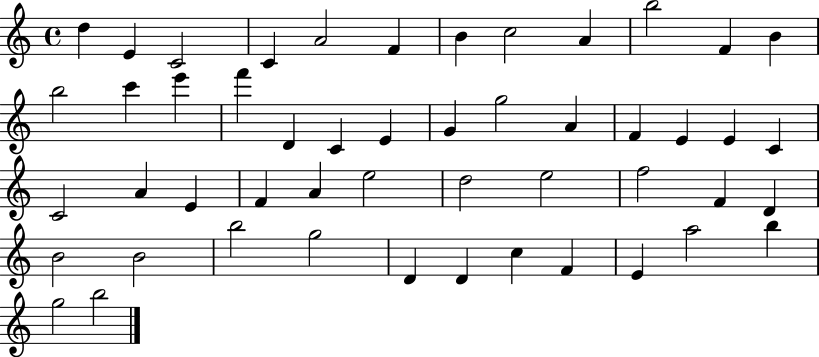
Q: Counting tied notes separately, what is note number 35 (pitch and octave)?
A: F5